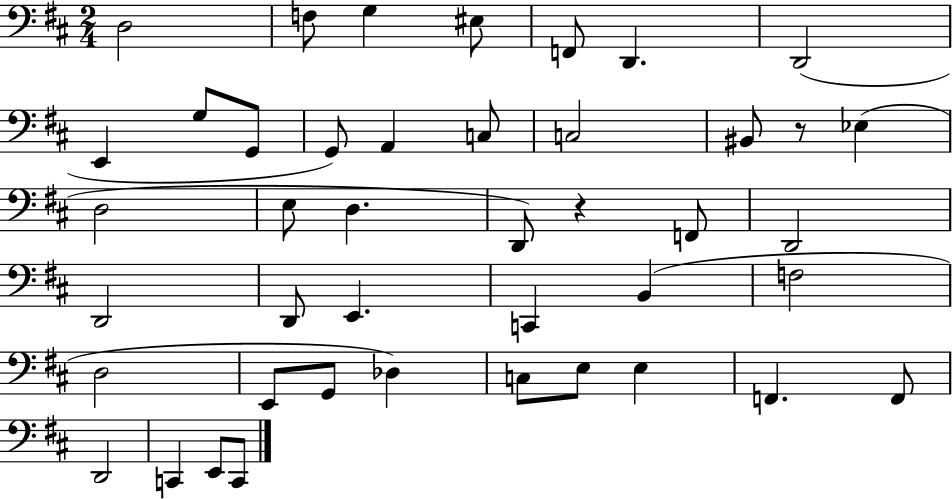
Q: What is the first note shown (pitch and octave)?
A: D3